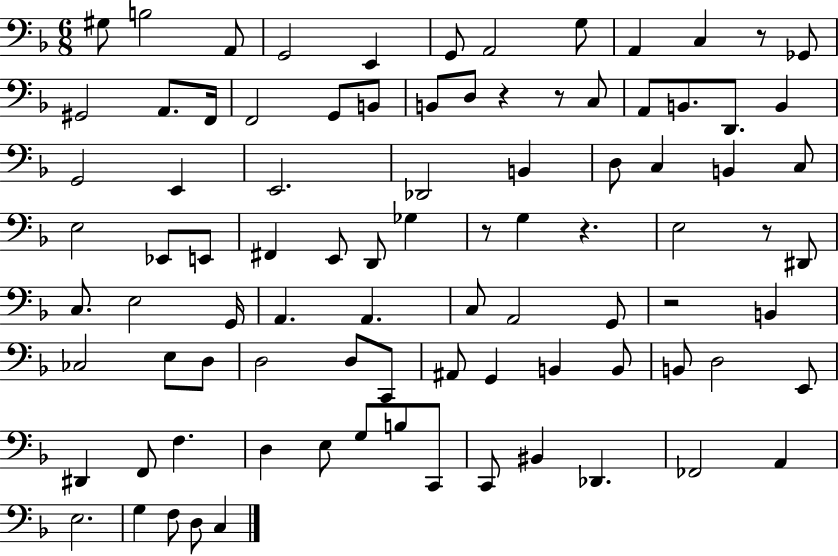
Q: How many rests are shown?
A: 7